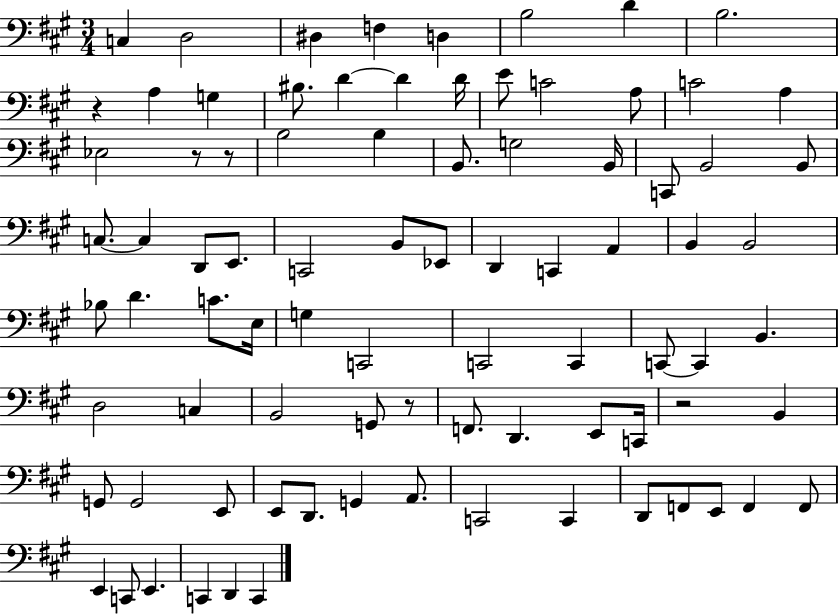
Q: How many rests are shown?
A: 5